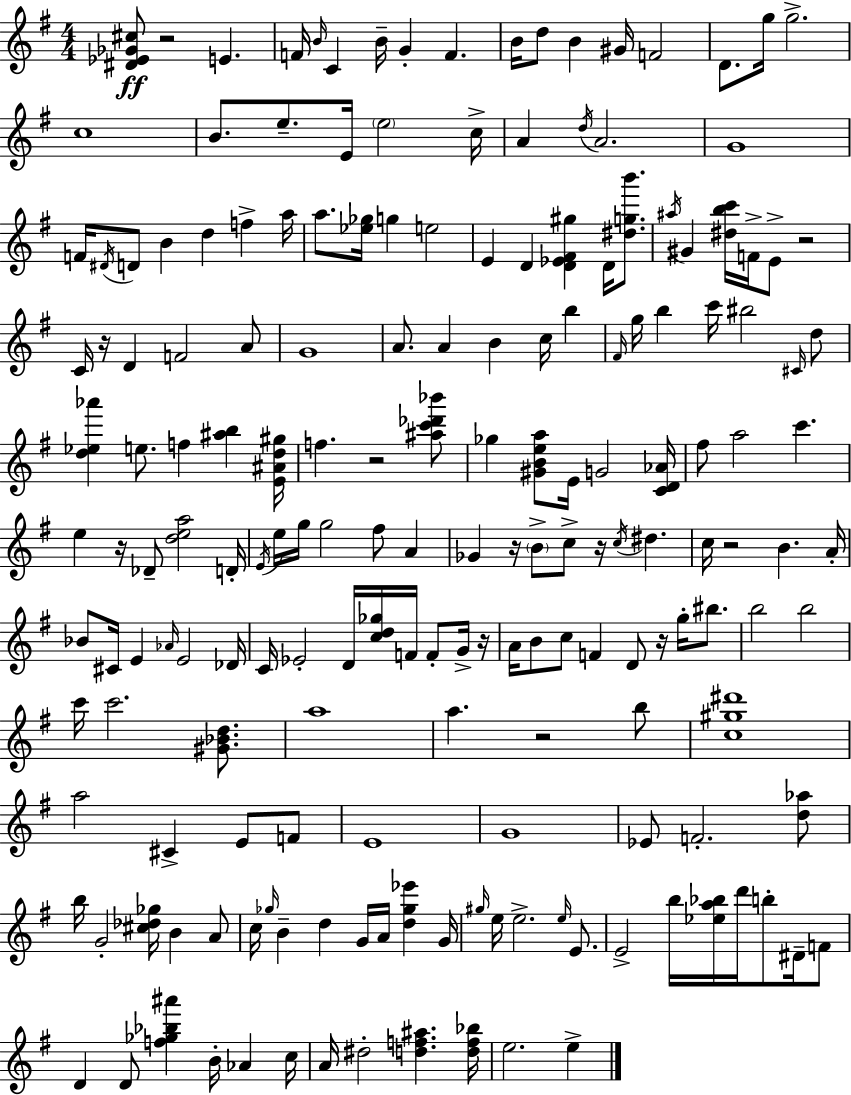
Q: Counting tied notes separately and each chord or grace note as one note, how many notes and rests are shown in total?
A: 183